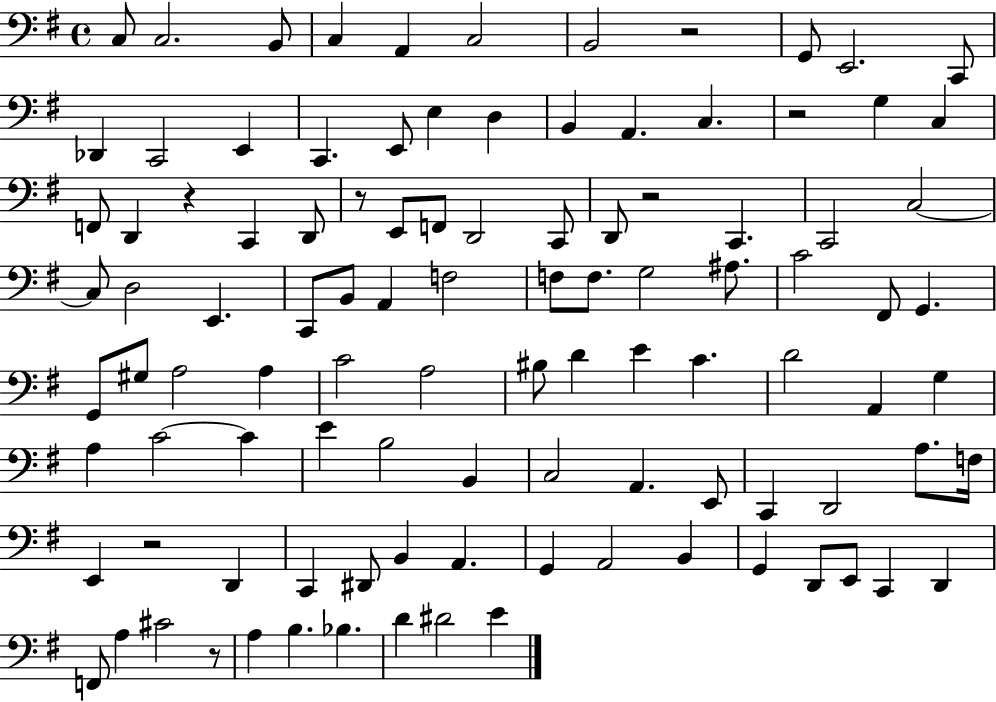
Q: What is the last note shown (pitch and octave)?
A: E4